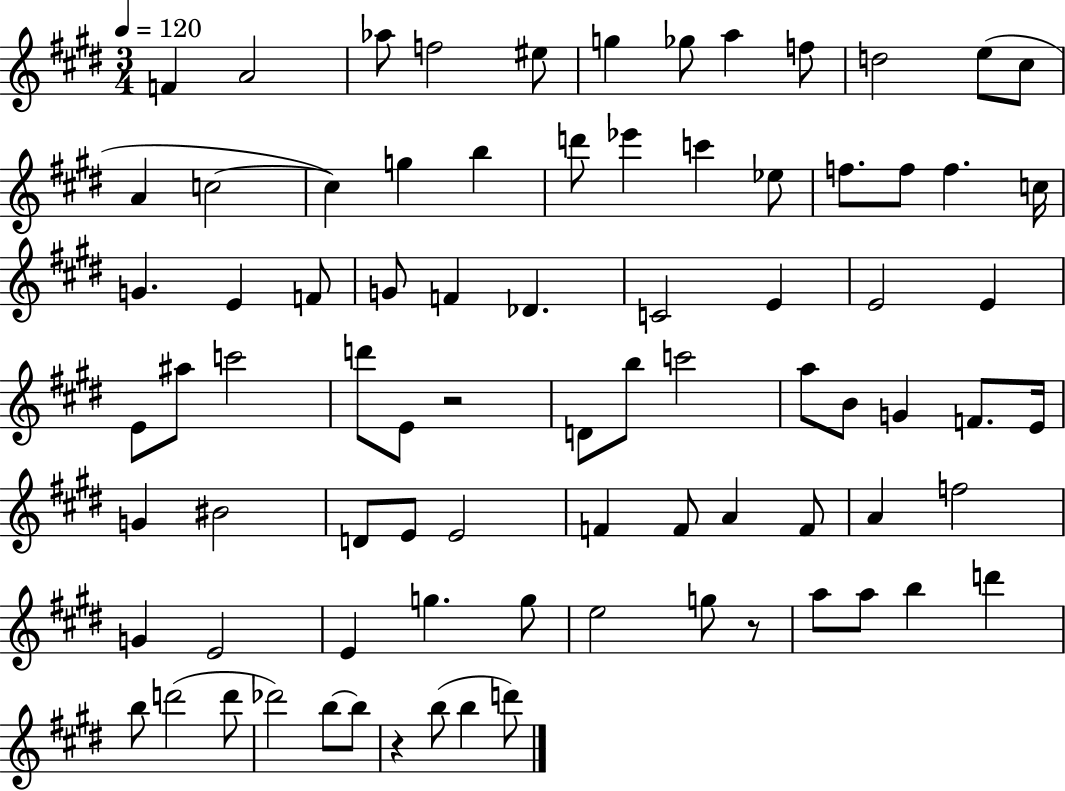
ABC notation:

X:1
T:
M:3/4
L:1/8
Q:1/4=120
K:E
=F2 A4 | _a =f4 ^e | =g2 _g a2 =f | =d4 (e c |
A2 =c4- | =c2) =g2 b2 | =d' _e'2 =c'2 _e | =f3/2 =f =f3 =c/2 |
=G3 E2 =F | =G =F2 _D3 | =C4 E2 | E4 E2 |
E ^a =c'4 | =d' E z4 | =D b =c'4 | a B =G2 =F3/2 E/2 |
=G2 ^B4 | =D E E4 | =F2 =F A2 =F | A2 =f4 |
=G2 E4 | E2 =g3 =g | e4 =g z | a a b2 =d'2 |
b (=d'4 =d' | _d'4) b- b | z2 (b b2 =d') |]